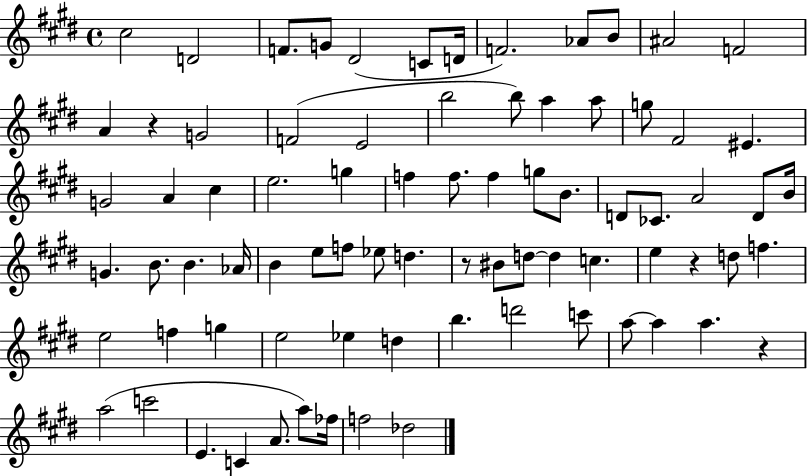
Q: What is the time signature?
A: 4/4